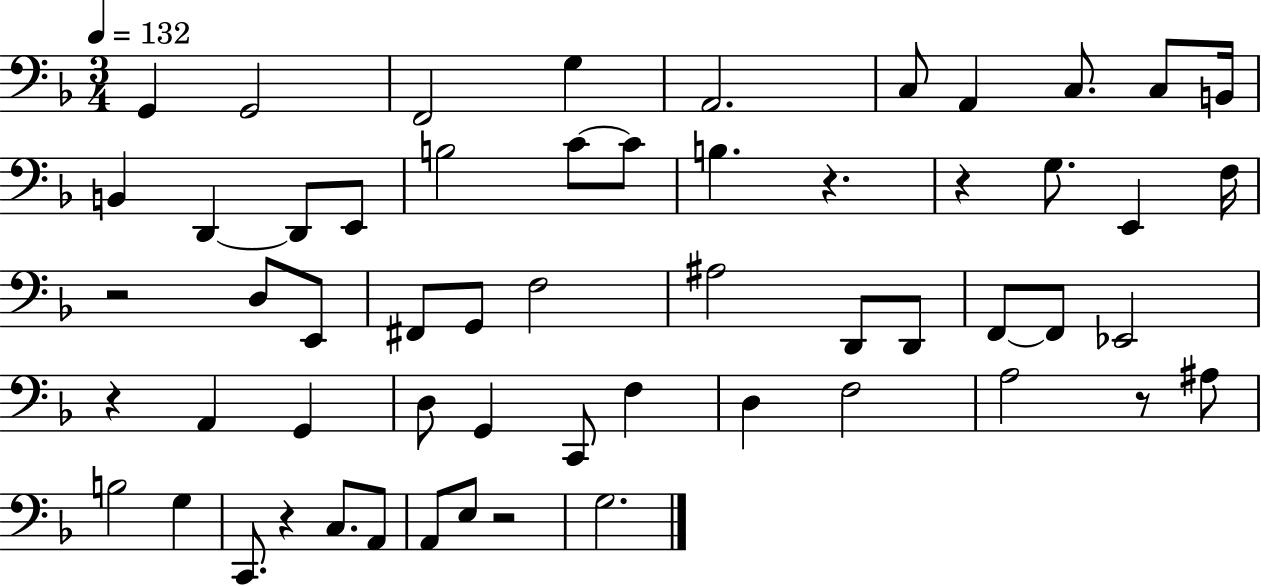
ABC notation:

X:1
T:
M:3/4
L:1/8
Q:1/4=132
K:F clef=bass
G,,2 G,,4 | F,,4 G,2 | A,,6 | C, A,,2 C,3/2 C, =B,,/2 |
=B,,2 D,,2- D,, E,, | =B,4 C- C | =B,3 z3 | z2 G,3/2 E,,2 F,/2 |
z4 D, E,, | ^F,, G,, =F,4 | ^A,4 D,, D,, | F,,- F,, _E,,4 |
z2 A,,2 G,,2 | D, G,,2 C,, F,2 | D,2 F,4 | A,4 z ^A, |
=B,4 G,2 | C,,3/2 z2 C,3/2 A,, | A,, E, z4 | G,6 |]